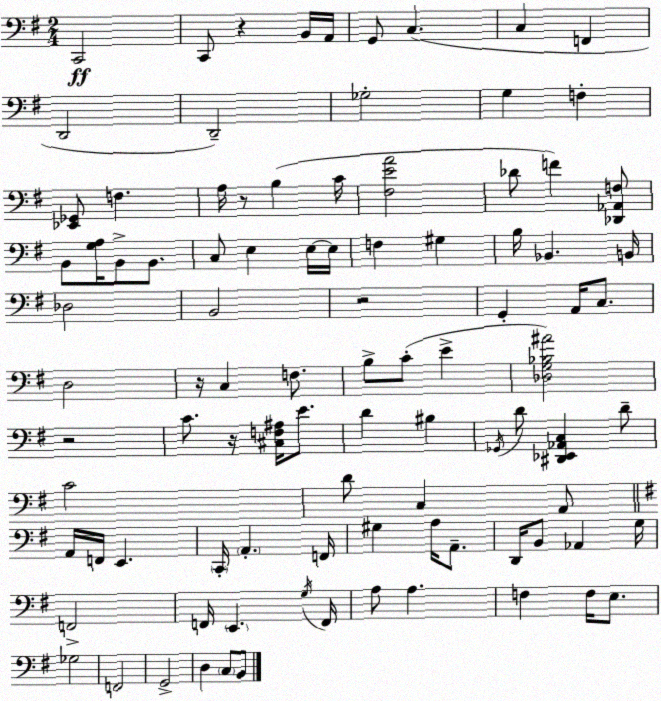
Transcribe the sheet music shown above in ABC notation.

X:1
T:
M:2/4
L:1/8
K:G clef=bass
!ff!C,,4 | C,, z2 B,,/2 A,,/2 | G,, (C,3 | C,2 =F,,2 |
D,,4 | !tenuto!D,,4) | ._G,4 | G,2 .=F,2 |
[_E,,_G,,] =F,3 | A,/2 z (B,2 C/2 | [F,EA]4 | _D =F2) [_D,,_A,,=F,] |
B,, [G,A,]/2 !accent!B,, B,,3/2 | C, E,2 E,/2- E,/2 | =F,2 ^G,2 | B,/2 _B,,3 =B,,/2 |
_D,4 | B,,4 | z4 | .G,,2 A,,/2 C,3/2 |
D,4 | z/2 C,2 =F,3/2 | !accent!B, (.C !accent!E2 | [_D,G,_B,^A]4) |
z4 | C3/2 z/2 [^C,=F,^A,]/2 E3/2 | D2 ^B,2 | {/_G,,/2} D [^D,,_E,,_A,,C,]2 !tenuto!=D |
C4 | D C,2 A,, ||
K:G clef=bass
A,,/2 =F,,/2 E,,3 | .C,,/2 .A,,3 =F,,/2 | ^G,2 A,/2 !tenuto!A,,3/2 | D,,/2 B,, _A,,2 G,/2 |
!accent!=F,,4 | =F,,/2 E,,3 {/G,/2} =F,,/2 | A, A,3 | =F,2 =F,/2 E,3/2 |
_G,4 | =F,,4 | !accent!G,,4 | D,2 C, B,, |]